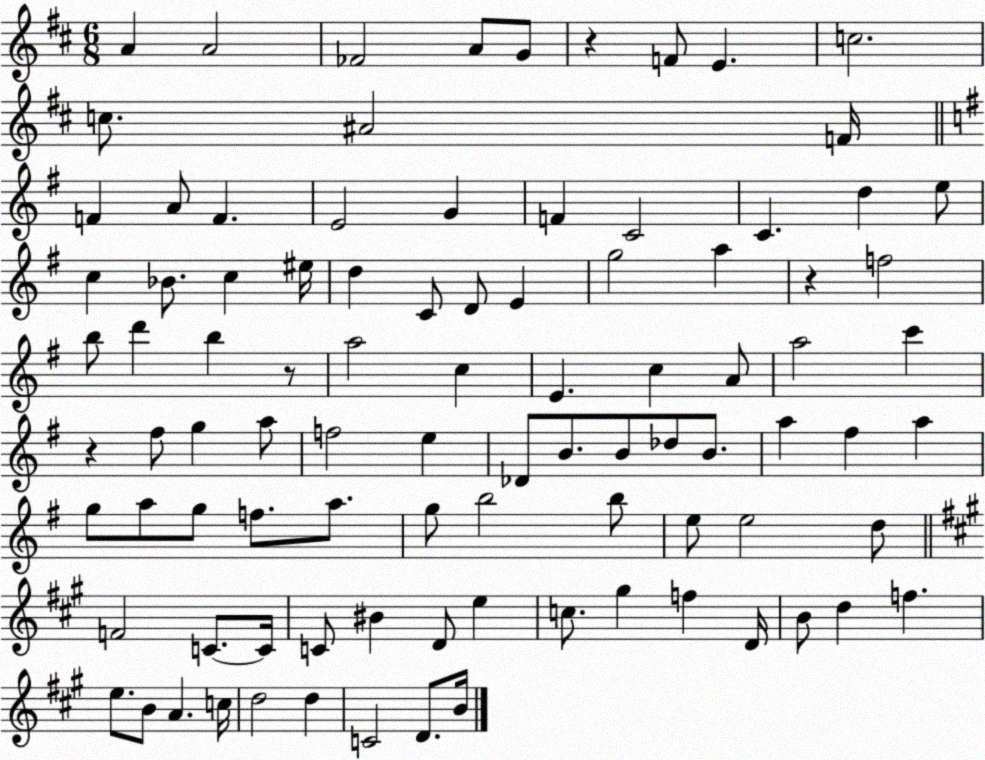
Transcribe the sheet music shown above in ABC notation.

X:1
T:
M:6/8
L:1/8
K:D
A2 A4 | _F4 A G | z2 =F E3 | =c6 |
=c3/2 ^A4 =F/2 ||
K:G
=F2 A =F3 | E4 G2 | =F2 C4 | C3 d2 e |
c2 _B3/2 c2 ^e/2 | d2 C D E2 | g4 a2 | z2 =f4 |
b d'2 b2 z | a4 c2 | E3 c2 A | a4 c'2 |
z2 f g2 a | =f4 e2 | _D B3/2 B _d B3/2 | a2 f2 a2 |
g a g =f3/2 a3/2 | g b4 b | e e4 d ||
K:A
=F4 =C3/2- =C/2 | =C ^B2 D e2 | =c3/2 g2 =f2 D/2 | B d2 =f3 |
e3/2 B A3 =c/2 | d4 d2 | =C4 D3/2 B/2 |]